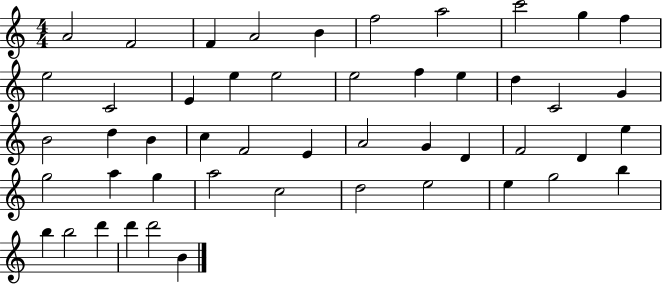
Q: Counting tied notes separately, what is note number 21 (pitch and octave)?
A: G4